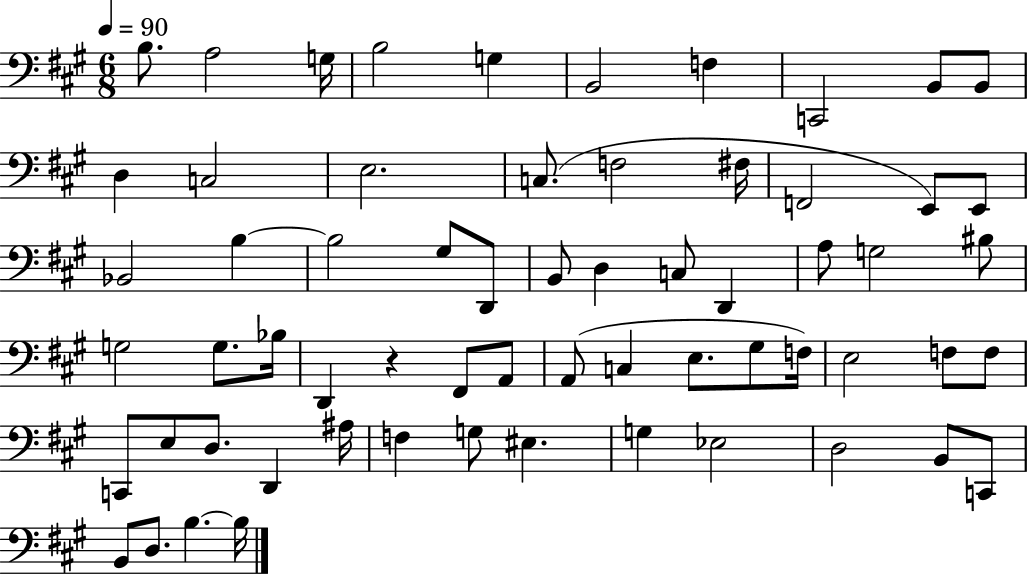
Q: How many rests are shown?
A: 1